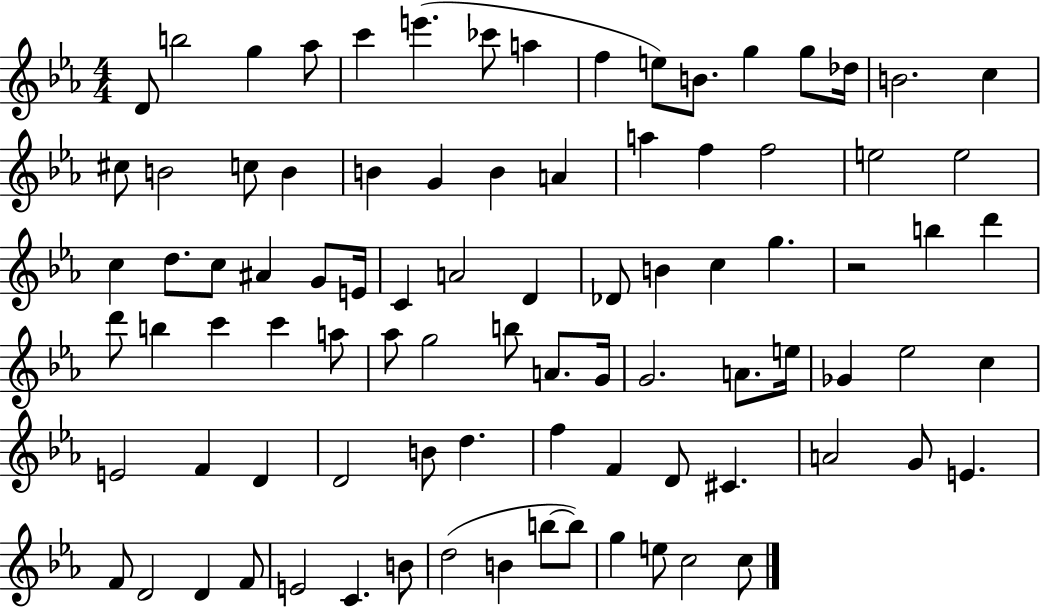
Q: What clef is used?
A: treble